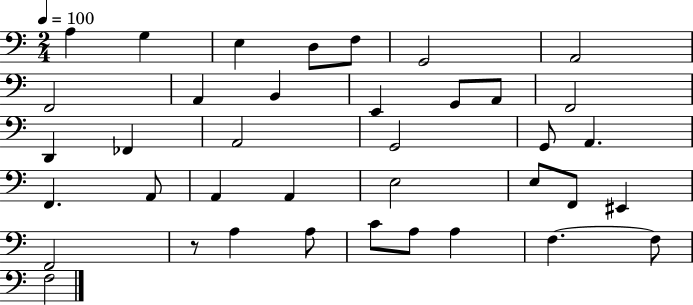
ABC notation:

X:1
T:
M:2/4
L:1/8
Q:1/4=100
K:C clef=bass
A,2 G,2 | E,2 D, F, | G,,4 | A,,4 |
F,,4 | A,,2 B,,2 | E,,2 G,, A,, | F,,4 |
D,,2 _F,,2 | A,,4 | G,,4 | G,, A,,3 |
F,,3 A,, | A,,2 A,,2 | E,4 | E, F,, ^E,,2 |
F,,4 | z A,2 A, | C A, A,2 | F,3- F, |
F,4 |]